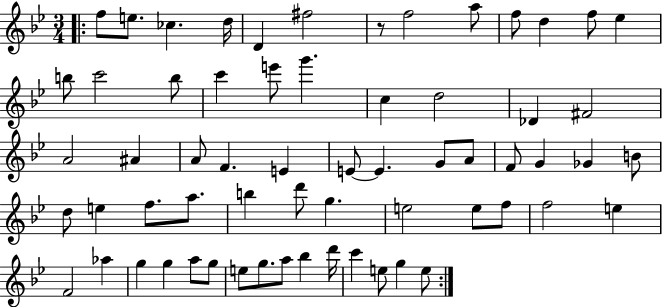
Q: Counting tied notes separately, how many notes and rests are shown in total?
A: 63